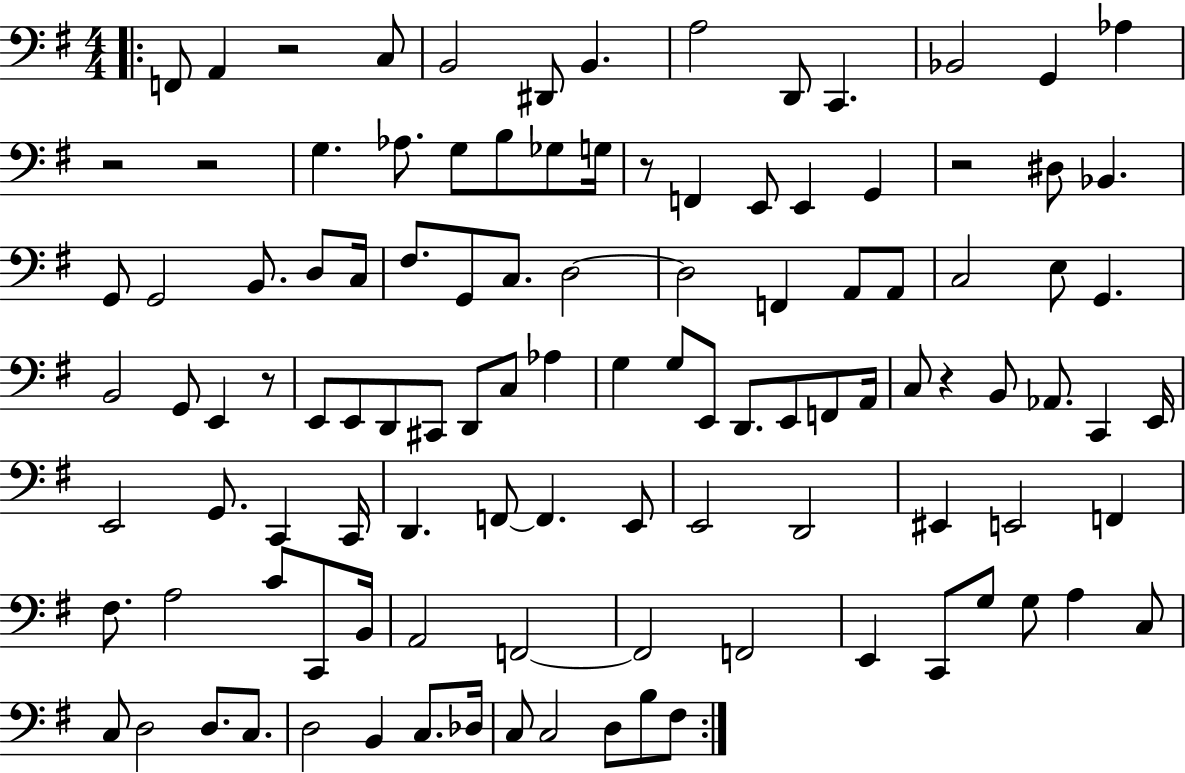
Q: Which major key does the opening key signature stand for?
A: G major